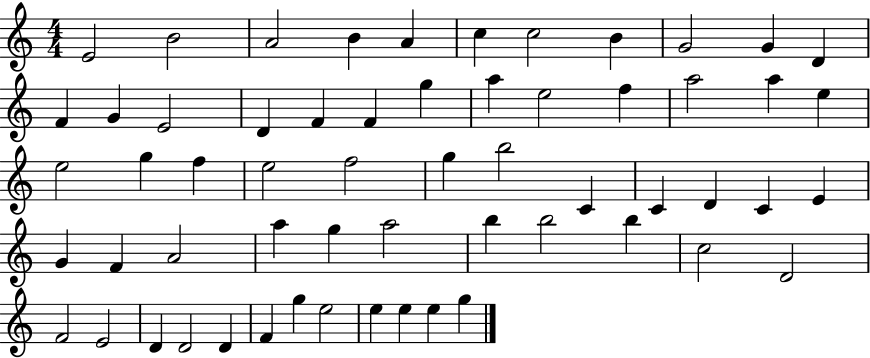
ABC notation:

X:1
T:
M:4/4
L:1/8
K:C
E4 B4 | A4 B2 A2 | c2 c4 B2 | G4 G2 D2 |
F2 G2 E4 | D2 F2 F2 g2 | a2 e4 f2 | a4 a2 e2 |
e4 g2 f2 | e4 f4 | g2 b4 C2 | C2 D2 C2 E2 |
G2 F2 A4 | a2 g2 a4 | b2 b4 b2 | c4 D4 |
F4 E4 | D2 D4 D2 | F2 g2 e4 | e2 e2 e2 g2 |]